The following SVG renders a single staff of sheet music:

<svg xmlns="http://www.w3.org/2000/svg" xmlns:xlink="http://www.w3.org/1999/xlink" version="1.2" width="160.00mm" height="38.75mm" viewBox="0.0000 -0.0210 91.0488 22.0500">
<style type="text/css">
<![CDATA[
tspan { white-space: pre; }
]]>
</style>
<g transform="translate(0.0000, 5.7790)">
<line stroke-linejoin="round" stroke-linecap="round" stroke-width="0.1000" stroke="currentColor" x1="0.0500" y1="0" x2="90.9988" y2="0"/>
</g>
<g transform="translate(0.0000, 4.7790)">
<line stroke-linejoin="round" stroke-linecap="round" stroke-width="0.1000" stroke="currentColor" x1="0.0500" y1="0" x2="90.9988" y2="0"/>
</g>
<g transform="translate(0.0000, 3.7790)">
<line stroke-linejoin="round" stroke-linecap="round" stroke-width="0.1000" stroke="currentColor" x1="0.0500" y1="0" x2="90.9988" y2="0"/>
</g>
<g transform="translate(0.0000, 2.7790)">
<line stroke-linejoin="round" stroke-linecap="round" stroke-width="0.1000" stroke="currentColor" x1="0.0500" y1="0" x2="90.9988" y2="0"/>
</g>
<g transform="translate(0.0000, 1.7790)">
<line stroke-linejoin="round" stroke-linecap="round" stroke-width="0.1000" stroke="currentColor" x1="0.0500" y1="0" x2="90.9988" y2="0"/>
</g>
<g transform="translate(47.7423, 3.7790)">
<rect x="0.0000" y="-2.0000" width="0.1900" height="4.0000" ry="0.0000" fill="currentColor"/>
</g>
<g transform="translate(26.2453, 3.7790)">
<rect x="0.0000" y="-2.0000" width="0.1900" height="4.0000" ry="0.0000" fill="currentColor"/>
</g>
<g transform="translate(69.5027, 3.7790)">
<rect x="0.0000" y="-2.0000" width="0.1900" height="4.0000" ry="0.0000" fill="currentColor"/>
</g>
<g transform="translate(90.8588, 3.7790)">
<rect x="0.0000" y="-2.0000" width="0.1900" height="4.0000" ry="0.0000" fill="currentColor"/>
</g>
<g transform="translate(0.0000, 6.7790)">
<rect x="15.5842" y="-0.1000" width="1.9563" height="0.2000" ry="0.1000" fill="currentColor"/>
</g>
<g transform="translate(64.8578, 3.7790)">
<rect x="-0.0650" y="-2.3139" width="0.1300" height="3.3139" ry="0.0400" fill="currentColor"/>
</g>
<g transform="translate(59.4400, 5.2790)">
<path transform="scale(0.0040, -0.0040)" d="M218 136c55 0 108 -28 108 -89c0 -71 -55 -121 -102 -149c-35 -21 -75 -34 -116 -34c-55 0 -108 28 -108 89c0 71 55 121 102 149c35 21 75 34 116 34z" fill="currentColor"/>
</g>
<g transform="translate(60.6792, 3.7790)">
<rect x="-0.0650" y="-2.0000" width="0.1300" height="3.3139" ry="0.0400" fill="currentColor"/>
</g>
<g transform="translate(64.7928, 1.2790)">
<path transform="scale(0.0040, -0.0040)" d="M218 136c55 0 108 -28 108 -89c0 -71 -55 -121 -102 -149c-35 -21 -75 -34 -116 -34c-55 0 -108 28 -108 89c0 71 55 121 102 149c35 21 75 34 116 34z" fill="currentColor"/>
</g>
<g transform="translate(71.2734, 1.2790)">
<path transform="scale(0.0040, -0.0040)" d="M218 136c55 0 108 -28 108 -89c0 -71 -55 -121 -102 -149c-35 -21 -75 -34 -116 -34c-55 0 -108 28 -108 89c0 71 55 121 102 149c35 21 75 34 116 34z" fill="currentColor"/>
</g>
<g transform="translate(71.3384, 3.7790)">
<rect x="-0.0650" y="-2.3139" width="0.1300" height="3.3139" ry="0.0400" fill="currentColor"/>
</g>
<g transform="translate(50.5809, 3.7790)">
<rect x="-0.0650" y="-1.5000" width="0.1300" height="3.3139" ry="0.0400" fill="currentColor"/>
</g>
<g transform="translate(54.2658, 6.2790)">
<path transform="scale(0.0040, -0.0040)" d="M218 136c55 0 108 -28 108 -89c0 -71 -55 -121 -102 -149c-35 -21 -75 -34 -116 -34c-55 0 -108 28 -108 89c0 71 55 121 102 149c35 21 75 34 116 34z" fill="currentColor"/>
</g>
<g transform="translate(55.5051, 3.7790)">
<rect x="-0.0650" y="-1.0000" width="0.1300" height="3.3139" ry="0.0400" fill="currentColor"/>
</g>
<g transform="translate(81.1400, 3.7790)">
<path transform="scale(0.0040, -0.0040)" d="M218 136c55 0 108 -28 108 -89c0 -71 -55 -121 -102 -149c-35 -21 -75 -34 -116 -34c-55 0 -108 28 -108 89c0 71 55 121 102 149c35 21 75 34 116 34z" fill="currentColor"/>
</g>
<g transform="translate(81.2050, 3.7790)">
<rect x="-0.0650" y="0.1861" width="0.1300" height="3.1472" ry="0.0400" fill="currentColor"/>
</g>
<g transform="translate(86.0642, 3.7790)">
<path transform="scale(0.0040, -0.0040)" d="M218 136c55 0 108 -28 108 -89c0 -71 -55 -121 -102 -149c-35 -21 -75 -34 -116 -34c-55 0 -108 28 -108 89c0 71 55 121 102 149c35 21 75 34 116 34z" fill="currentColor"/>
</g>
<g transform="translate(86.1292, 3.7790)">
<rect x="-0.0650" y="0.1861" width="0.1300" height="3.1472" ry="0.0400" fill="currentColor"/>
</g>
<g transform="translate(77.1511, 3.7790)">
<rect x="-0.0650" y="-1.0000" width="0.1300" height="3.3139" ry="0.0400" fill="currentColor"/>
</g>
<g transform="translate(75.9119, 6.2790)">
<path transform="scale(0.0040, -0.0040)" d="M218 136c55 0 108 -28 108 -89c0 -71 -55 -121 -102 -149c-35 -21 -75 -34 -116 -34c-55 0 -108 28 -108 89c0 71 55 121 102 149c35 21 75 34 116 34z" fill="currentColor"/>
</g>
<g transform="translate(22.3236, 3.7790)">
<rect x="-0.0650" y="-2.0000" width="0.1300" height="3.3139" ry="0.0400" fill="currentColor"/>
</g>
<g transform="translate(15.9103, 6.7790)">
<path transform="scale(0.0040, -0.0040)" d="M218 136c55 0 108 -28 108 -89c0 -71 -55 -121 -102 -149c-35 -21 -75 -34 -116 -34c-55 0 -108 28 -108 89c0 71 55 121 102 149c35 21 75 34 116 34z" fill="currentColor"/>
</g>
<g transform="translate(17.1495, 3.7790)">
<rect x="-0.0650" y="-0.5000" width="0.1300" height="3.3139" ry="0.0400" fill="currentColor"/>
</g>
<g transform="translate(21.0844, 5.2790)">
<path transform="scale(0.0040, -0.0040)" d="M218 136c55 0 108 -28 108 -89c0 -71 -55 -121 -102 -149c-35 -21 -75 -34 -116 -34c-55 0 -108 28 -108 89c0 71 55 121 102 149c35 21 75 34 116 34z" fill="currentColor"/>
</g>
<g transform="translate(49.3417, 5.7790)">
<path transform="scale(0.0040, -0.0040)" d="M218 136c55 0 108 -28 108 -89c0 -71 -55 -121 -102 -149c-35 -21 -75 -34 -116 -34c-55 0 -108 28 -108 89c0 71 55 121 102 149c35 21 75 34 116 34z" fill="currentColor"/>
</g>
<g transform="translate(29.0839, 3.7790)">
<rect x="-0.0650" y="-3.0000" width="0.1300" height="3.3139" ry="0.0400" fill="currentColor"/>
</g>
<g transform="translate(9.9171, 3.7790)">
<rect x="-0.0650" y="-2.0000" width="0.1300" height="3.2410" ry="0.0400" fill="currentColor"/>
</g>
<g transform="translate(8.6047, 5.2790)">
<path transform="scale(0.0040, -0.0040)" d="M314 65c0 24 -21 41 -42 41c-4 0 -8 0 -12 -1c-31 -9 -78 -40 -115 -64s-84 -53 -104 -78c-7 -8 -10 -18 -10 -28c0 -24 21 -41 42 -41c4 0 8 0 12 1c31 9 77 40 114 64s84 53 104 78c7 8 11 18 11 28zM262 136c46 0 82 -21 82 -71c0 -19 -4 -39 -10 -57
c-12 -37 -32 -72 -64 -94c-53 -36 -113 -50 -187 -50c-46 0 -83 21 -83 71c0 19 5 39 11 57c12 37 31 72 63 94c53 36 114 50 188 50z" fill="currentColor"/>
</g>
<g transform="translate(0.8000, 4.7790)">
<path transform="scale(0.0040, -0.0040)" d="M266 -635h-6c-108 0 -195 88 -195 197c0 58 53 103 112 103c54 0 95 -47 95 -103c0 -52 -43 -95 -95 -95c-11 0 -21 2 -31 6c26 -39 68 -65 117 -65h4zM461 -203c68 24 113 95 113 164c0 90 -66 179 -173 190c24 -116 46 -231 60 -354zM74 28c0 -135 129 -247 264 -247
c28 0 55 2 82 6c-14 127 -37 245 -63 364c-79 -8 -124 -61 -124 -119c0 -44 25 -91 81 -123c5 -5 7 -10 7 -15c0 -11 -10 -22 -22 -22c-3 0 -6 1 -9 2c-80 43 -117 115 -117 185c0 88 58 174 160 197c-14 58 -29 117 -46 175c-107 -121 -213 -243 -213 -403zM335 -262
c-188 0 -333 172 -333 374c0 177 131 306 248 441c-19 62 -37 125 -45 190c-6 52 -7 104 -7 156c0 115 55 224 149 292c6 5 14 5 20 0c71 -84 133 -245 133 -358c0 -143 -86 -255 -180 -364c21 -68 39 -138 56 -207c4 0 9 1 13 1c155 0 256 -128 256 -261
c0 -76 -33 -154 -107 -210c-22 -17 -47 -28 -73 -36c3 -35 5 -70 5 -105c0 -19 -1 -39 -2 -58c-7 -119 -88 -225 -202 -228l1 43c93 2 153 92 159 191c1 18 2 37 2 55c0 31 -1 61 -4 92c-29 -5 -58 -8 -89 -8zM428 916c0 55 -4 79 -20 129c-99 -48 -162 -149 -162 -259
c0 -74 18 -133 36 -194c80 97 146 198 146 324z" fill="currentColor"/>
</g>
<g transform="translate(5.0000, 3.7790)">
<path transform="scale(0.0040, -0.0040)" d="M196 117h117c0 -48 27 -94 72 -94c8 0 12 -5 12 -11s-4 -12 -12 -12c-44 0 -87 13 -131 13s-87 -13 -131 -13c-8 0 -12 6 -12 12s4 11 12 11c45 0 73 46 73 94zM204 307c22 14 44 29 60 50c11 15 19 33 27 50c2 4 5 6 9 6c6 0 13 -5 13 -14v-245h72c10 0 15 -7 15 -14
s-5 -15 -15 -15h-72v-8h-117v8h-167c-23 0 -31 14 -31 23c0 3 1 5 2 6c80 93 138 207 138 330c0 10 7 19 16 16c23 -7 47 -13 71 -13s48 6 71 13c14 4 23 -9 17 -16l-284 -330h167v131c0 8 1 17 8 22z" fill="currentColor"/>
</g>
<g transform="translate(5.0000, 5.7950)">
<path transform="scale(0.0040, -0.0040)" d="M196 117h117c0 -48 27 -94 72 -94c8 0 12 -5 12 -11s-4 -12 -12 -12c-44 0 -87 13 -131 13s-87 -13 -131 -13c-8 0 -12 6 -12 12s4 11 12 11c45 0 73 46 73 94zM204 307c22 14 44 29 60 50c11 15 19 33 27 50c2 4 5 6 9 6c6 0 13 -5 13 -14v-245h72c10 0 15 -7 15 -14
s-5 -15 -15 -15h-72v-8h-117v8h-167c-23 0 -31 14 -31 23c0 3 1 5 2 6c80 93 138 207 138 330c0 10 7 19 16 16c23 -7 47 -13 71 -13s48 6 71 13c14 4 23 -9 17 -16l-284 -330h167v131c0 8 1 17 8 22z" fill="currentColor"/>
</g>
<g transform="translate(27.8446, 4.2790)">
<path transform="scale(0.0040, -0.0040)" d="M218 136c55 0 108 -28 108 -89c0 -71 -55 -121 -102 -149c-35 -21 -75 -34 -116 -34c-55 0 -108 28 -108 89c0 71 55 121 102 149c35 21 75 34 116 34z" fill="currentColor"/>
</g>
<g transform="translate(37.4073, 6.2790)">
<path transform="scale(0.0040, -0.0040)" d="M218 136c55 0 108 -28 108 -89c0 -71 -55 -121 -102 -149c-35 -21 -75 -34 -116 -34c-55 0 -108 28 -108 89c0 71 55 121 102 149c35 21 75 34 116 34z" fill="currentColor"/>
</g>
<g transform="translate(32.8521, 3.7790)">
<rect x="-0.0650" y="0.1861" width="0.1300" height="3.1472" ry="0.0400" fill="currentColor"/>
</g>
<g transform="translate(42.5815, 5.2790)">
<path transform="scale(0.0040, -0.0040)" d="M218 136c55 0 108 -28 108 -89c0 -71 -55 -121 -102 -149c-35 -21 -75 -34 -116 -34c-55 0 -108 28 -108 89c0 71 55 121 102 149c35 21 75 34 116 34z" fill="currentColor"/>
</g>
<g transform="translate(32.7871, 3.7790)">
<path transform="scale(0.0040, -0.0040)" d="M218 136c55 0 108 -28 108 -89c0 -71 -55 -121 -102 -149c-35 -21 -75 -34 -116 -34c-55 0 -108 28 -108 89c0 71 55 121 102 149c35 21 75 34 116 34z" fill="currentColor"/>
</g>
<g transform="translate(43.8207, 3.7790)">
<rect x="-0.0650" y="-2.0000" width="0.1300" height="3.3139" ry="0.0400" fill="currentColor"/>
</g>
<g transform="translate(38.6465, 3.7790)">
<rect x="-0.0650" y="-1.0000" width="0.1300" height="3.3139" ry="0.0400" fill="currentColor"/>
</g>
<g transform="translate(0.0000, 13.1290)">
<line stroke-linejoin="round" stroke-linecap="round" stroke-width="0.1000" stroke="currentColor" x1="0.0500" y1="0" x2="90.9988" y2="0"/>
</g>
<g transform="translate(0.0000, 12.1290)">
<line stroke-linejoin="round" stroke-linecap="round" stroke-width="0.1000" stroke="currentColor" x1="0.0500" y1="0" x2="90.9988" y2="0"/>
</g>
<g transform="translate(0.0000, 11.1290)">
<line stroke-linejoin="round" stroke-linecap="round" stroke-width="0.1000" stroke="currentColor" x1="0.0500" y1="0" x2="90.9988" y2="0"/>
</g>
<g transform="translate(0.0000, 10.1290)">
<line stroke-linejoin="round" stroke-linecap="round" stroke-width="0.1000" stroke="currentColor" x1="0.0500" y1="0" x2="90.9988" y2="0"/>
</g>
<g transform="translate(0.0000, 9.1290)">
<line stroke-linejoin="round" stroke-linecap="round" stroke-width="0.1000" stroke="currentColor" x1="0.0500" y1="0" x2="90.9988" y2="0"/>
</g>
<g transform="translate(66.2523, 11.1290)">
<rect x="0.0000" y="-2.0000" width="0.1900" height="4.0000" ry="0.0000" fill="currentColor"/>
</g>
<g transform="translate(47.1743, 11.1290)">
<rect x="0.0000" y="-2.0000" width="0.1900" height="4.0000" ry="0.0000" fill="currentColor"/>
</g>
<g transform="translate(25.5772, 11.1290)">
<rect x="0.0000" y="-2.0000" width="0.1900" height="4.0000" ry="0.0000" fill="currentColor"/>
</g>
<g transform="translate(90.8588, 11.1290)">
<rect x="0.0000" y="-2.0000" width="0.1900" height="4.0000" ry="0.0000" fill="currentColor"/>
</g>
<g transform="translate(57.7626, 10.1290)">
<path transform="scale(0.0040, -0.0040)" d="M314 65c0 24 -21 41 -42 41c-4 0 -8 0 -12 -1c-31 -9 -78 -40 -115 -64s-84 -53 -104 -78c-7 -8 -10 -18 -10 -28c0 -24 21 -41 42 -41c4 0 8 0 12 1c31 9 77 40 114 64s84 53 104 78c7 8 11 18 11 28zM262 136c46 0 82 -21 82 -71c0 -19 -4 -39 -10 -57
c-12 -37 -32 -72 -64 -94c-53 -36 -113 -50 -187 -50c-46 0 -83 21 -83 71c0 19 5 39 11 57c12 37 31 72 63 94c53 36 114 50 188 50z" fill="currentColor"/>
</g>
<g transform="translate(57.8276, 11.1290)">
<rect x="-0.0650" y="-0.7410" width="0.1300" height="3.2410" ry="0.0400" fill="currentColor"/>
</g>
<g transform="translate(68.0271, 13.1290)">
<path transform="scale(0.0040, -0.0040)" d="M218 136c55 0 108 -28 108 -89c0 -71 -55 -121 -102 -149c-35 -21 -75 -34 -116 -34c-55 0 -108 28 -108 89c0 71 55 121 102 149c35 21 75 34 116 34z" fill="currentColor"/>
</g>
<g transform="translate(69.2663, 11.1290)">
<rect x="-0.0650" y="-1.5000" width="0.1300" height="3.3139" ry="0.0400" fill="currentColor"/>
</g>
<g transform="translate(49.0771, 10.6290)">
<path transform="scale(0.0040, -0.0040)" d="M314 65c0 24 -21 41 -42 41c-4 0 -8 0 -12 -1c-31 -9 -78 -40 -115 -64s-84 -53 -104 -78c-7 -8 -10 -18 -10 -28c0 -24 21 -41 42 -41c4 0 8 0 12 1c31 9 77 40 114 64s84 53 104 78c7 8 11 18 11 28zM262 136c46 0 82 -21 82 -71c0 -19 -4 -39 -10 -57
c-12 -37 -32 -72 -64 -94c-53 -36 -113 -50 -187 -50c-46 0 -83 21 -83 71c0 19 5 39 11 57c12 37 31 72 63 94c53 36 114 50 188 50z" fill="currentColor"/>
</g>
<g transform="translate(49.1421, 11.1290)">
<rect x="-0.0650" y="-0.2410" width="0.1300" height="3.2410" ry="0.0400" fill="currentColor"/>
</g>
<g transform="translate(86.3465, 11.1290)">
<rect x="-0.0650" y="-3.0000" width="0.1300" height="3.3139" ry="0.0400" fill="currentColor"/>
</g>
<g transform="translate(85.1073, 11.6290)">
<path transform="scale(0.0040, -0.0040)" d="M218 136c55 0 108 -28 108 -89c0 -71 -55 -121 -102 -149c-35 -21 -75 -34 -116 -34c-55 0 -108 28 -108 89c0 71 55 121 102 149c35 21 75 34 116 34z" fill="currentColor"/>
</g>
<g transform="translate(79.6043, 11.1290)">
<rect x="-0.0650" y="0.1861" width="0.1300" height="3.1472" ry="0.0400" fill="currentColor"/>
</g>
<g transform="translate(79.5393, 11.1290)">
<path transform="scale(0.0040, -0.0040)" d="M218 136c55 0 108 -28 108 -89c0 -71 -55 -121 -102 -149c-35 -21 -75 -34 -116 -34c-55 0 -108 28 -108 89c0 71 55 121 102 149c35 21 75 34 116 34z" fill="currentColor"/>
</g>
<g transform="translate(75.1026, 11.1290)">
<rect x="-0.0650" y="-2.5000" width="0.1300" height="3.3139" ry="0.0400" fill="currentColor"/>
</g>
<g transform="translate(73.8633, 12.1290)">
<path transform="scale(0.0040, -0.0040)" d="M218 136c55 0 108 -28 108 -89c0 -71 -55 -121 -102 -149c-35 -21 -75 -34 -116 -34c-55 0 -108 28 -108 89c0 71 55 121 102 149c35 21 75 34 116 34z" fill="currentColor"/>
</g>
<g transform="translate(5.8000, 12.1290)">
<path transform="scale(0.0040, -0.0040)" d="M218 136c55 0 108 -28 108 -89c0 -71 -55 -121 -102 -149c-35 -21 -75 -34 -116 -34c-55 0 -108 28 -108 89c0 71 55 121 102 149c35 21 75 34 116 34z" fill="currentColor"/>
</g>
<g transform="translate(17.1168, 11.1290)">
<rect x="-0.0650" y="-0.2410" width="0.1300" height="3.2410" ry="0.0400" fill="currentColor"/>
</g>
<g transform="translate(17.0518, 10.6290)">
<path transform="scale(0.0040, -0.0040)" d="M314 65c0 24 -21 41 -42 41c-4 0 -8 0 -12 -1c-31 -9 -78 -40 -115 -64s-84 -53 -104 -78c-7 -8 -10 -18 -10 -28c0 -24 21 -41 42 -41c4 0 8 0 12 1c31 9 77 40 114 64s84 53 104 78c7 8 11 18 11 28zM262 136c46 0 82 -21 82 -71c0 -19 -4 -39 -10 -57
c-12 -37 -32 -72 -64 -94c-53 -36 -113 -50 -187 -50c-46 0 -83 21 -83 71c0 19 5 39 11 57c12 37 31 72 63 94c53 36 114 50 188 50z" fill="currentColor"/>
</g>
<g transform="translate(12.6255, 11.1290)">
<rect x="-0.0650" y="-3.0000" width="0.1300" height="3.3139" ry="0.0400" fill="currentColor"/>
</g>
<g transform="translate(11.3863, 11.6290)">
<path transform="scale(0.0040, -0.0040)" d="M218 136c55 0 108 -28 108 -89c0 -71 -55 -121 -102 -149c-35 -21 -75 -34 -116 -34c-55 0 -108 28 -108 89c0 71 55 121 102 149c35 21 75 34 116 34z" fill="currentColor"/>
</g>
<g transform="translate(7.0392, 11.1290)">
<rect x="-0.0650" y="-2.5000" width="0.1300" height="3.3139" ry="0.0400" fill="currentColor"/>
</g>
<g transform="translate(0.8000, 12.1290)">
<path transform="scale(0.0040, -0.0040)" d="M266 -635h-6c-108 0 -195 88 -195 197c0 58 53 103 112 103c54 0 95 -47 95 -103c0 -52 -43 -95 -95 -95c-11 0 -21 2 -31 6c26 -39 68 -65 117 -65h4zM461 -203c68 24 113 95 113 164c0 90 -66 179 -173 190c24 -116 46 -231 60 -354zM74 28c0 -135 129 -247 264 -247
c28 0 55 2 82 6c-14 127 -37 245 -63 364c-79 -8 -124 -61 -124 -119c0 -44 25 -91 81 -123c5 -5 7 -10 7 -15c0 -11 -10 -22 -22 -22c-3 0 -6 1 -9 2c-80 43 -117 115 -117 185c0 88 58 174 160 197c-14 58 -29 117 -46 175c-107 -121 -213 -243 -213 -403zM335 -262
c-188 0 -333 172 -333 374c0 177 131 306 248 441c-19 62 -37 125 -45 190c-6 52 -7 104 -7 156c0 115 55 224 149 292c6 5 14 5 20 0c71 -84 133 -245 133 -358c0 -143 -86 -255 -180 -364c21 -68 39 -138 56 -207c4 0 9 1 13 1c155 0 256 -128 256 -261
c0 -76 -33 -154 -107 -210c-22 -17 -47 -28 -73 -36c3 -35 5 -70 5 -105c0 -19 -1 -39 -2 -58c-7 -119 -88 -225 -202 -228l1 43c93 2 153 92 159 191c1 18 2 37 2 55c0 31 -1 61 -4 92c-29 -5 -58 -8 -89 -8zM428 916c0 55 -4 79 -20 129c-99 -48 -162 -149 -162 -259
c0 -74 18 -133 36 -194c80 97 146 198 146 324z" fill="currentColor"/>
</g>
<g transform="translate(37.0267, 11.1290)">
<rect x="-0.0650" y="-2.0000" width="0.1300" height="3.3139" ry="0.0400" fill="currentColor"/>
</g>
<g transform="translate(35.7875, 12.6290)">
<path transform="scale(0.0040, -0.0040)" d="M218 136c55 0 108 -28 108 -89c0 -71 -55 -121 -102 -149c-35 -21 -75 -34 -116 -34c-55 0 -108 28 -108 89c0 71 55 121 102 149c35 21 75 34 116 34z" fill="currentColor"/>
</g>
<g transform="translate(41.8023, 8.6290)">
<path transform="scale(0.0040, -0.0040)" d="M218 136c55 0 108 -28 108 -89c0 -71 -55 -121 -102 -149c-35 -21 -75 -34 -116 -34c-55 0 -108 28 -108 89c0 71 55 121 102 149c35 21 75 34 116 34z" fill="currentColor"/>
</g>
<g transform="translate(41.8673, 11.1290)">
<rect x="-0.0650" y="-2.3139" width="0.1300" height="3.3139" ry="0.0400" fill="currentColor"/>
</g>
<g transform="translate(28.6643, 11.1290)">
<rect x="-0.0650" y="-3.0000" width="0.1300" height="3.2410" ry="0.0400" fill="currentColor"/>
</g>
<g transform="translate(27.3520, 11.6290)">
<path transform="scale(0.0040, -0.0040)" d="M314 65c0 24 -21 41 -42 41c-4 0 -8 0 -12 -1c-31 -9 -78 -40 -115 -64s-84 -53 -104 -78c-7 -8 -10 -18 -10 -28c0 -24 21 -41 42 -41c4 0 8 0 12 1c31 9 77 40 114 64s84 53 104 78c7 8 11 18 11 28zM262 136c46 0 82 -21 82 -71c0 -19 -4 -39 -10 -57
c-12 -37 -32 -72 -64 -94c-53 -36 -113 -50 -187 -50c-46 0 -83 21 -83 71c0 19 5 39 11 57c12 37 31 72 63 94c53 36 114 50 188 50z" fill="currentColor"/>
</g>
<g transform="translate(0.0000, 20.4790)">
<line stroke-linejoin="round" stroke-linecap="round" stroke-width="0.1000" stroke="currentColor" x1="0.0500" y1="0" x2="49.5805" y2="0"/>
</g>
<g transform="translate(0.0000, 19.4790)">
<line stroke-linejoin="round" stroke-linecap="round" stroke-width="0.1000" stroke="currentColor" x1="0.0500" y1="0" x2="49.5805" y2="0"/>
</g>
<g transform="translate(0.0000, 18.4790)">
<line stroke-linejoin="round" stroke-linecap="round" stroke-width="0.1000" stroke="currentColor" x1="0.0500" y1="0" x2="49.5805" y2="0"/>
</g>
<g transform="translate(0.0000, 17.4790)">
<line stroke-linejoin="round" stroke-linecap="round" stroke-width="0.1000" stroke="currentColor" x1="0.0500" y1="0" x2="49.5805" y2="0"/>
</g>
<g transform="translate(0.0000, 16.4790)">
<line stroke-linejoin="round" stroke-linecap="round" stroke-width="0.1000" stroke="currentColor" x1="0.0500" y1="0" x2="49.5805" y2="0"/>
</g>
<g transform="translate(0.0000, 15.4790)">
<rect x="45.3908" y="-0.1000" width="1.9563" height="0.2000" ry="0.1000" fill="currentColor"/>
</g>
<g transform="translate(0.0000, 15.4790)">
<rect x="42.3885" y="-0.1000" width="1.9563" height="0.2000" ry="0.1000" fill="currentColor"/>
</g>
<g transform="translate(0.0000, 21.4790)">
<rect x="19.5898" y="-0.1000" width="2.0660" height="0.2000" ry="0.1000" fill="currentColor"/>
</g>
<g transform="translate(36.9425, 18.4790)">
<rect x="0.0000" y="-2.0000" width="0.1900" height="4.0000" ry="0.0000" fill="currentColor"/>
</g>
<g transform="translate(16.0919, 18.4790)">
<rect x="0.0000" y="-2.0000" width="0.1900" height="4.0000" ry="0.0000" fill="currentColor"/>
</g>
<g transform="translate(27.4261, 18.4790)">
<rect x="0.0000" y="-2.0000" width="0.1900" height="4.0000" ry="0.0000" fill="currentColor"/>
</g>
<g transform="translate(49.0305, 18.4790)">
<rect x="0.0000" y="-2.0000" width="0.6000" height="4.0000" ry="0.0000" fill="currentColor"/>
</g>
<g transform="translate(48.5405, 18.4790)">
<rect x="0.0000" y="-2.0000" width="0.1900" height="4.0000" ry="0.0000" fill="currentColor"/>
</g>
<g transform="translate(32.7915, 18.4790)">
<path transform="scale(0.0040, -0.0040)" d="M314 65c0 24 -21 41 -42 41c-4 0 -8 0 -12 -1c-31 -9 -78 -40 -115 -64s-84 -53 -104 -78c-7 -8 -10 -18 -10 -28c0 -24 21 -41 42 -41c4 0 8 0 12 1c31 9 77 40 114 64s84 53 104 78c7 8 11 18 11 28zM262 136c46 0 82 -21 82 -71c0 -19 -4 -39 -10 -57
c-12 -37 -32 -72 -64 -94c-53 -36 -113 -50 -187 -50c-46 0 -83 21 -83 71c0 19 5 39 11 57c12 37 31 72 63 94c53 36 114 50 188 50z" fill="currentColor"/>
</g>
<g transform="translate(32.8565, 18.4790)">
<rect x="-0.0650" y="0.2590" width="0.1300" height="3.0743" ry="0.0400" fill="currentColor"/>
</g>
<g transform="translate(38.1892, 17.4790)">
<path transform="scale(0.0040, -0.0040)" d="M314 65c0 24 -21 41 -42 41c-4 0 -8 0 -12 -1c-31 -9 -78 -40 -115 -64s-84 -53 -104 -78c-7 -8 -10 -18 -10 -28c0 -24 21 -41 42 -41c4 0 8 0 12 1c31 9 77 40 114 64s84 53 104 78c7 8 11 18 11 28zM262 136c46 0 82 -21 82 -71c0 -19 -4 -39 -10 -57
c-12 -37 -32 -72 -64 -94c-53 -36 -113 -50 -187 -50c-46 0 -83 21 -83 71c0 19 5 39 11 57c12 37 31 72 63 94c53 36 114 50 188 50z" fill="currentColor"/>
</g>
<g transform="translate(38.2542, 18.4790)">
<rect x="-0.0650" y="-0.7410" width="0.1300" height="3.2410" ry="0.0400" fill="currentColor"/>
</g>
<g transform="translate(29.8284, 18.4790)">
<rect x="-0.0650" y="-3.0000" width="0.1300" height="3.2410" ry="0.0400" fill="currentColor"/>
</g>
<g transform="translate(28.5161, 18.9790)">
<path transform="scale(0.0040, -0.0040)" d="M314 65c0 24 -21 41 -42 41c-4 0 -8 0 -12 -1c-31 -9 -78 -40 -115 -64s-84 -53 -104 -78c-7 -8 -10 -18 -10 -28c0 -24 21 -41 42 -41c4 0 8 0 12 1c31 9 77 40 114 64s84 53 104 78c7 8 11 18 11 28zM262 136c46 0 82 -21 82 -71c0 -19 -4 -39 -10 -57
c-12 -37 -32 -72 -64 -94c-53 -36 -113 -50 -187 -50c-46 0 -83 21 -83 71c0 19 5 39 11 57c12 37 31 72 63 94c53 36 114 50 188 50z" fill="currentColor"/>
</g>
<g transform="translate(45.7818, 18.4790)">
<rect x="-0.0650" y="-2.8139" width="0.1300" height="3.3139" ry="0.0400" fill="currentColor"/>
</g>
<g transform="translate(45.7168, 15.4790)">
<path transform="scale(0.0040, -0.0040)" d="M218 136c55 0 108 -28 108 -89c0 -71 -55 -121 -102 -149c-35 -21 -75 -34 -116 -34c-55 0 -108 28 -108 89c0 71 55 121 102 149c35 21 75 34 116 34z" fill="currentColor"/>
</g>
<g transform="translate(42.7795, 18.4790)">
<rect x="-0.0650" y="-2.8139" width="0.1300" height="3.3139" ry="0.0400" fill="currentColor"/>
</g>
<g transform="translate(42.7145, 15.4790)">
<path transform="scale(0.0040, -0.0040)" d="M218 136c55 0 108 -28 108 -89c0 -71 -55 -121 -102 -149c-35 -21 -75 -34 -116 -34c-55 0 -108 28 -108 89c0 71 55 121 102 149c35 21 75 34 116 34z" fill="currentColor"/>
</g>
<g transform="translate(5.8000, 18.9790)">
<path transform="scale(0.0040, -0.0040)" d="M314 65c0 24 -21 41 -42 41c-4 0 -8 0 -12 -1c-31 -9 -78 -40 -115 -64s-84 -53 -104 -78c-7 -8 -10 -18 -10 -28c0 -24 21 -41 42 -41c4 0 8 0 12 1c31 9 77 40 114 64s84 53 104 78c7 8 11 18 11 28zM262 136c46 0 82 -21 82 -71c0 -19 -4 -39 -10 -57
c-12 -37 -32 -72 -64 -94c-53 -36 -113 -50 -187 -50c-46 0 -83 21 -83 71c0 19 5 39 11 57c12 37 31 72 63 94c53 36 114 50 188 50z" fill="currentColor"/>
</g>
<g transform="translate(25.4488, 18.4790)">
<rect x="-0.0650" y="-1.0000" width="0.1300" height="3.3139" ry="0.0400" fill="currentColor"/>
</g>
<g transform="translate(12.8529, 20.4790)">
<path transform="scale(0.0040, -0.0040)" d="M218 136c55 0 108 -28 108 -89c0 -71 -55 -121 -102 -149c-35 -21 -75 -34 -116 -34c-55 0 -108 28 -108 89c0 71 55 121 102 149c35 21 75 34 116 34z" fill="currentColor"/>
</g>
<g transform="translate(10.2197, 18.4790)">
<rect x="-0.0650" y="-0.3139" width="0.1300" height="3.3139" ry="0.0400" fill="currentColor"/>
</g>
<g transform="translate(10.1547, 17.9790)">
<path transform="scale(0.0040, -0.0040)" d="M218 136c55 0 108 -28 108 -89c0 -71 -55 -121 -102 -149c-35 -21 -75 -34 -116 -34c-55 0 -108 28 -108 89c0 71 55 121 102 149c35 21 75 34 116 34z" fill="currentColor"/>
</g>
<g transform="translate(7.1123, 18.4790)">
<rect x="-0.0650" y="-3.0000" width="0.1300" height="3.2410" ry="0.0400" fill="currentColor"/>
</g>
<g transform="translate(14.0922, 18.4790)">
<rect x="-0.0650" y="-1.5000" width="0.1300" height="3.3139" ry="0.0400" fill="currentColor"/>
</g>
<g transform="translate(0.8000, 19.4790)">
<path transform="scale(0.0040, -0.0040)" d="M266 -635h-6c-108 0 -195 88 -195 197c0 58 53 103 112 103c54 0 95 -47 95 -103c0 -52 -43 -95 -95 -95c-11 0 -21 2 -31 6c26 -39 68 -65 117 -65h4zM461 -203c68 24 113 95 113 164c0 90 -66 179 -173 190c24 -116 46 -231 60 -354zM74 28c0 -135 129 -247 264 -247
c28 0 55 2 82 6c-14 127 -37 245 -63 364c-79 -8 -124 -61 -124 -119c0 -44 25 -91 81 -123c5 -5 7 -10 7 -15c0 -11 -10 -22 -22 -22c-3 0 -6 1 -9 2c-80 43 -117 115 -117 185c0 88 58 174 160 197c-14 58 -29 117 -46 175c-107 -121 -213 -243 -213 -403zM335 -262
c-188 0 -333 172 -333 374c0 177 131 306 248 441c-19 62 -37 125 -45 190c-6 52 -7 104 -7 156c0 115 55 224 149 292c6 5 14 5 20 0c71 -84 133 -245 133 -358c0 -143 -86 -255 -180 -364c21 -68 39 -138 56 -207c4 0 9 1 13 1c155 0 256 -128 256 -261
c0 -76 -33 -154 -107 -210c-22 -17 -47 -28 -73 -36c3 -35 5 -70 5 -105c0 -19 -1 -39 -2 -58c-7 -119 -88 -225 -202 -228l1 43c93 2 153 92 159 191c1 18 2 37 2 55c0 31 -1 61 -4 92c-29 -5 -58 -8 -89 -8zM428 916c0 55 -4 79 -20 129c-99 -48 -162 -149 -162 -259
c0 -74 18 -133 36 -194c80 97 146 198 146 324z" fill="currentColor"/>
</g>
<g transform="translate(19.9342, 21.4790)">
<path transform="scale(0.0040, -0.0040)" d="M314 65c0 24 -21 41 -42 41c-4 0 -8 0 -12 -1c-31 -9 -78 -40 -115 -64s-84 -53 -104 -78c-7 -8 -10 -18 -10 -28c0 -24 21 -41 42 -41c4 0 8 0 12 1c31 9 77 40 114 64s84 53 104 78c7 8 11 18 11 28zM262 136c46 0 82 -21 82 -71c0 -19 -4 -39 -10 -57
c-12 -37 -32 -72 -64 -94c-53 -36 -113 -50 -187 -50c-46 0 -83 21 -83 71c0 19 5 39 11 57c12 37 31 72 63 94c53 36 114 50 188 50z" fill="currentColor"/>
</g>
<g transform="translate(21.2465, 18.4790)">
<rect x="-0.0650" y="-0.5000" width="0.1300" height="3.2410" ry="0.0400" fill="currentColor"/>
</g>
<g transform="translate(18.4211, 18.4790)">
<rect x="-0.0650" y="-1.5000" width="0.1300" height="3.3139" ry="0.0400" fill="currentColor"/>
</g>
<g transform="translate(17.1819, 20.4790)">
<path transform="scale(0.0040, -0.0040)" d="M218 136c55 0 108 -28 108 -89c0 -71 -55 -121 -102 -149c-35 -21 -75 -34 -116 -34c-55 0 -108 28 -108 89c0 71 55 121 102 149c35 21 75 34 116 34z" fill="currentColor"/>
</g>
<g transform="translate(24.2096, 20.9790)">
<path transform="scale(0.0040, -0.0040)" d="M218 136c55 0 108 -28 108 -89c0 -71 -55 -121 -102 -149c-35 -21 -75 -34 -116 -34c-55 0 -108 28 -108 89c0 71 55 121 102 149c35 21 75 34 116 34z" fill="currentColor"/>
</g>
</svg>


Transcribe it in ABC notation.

X:1
T:
M:4/4
L:1/8
K:C
F4 C2 F2 | A2 B2 D2 F2 | E2 D2 F2 g2 | g2 D2 B2 B2 |
G2 A2 c4 | A4 F2 g2 | c4 d4 | E2 G2 B2 A2 |
A4 c2 E2 | E2 C4 D2 | A4 B4 | d4 a2 a2 |]